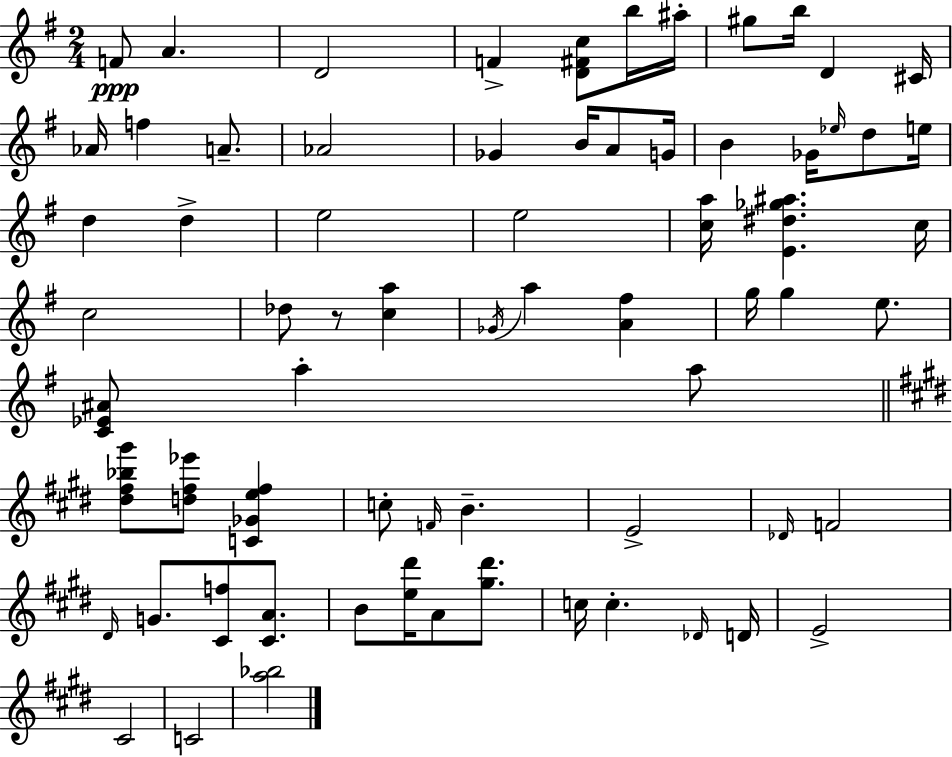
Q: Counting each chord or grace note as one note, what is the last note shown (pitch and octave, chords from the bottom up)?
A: [A5,Bb5]